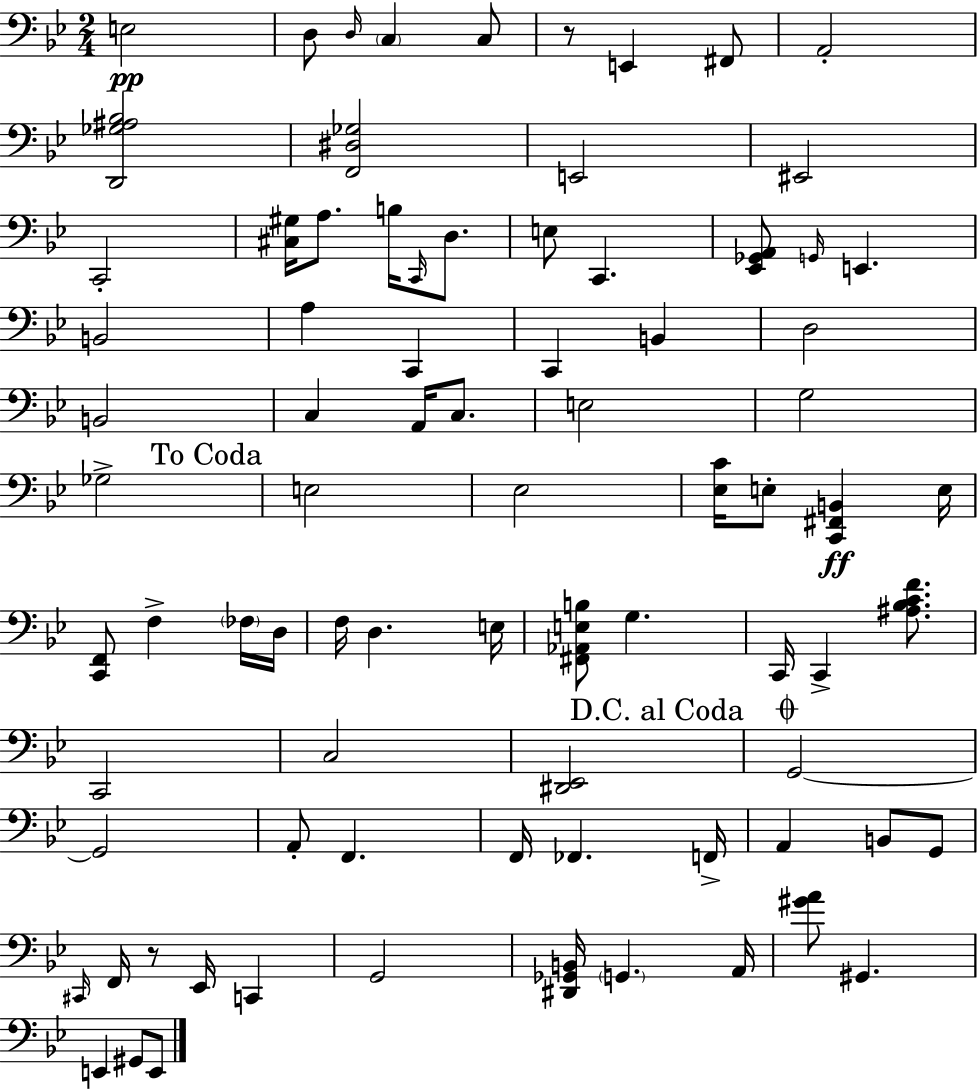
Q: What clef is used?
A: bass